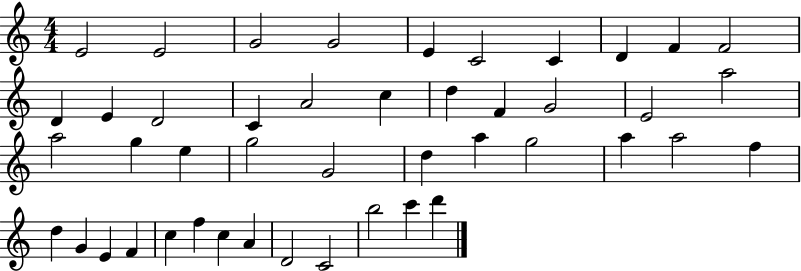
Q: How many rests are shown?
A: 0